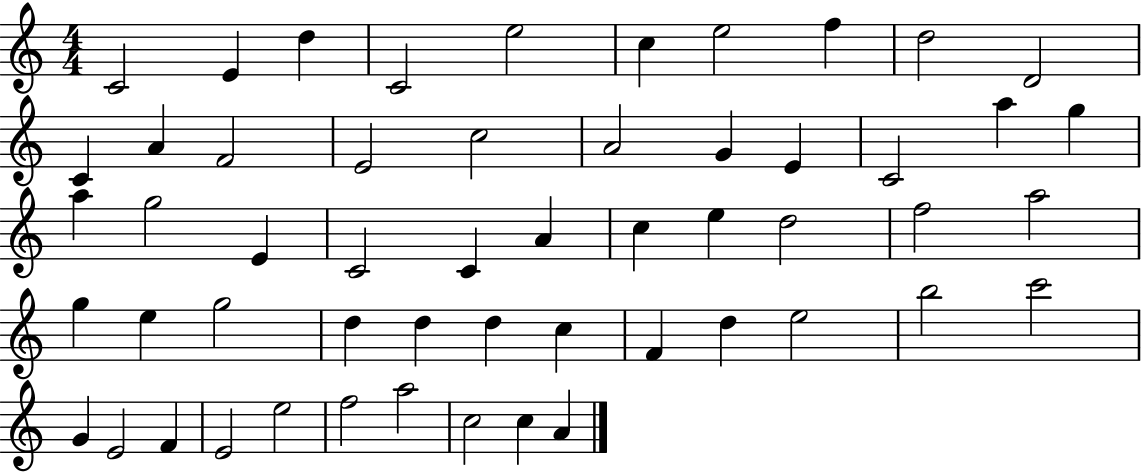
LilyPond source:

{
  \clef treble
  \numericTimeSignature
  \time 4/4
  \key c \major
  c'2 e'4 d''4 | c'2 e''2 | c''4 e''2 f''4 | d''2 d'2 | \break c'4 a'4 f'2 | e'2 c''2 | a'2 g'4 e'4 | c'2 a''4 g''4 | \break a''4 g''2 e'4 | c'2 c'4 a'4 | c''4 e''4 d''2 | f''2 a''2 | \break g''4 e''4 g''2 | d''4 d''4 d''4 c''4 | f'4 d''4 e''2 | b''2 c'''2 | \break g'4 e'2 f'4 | e'2 e''2 | f''2 a''2 | c''2 c''4 a'4 | \break \bar "|."
}